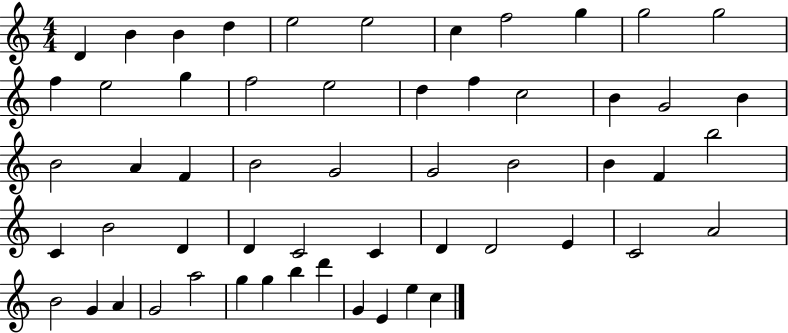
{
  \clef treble
  \numericTimeSignature
  \time 4/4
  \key c \major
  d'4 b'4 b'4 d''4 | e''2 e''2 | c''4 f''2 g''4 | g''2 g''2 | \break f''4 e''2 g''4 | f''2 e''2 | d''4 f''4 c''2 | b'4 g'2 b'4 | \break b'2 a'4 f'4 | b'2 g'2 | g'2 b'2 | b'4 f'4 b''2 | \break c'4 b'2 d'4 | d'4 c'2 c'4 | d'4 d'2 e'4 | c'2 a'2 | \break b'2 g'4 a'4 | g'2 a''2 | g''4 g''4 b''4 d'''4 | g'4 e'4 e''4 c''4 | \break \bar "|."
}